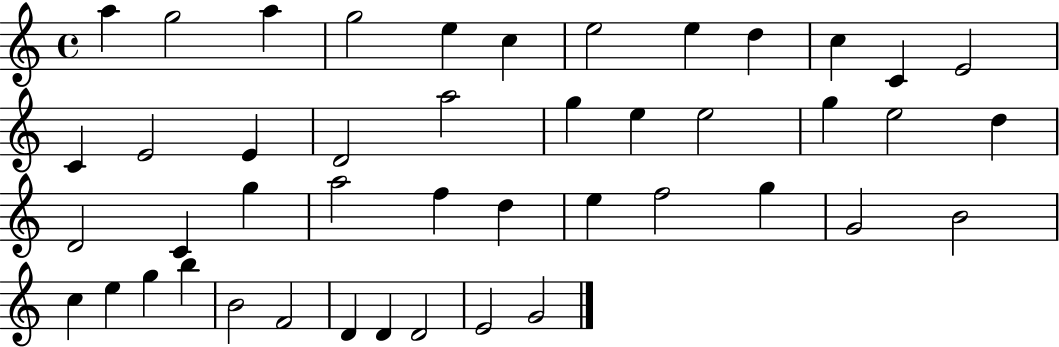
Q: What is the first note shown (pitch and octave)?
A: A5